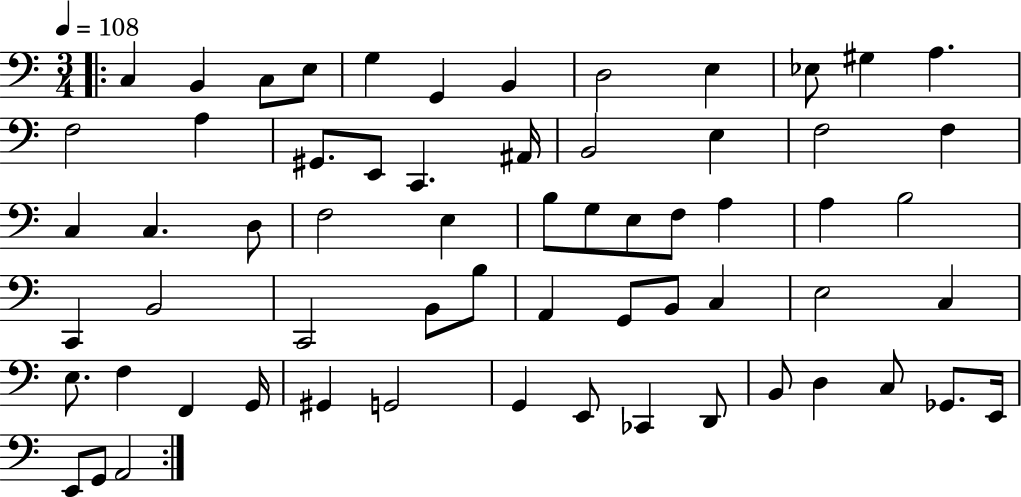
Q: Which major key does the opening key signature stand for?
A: C major